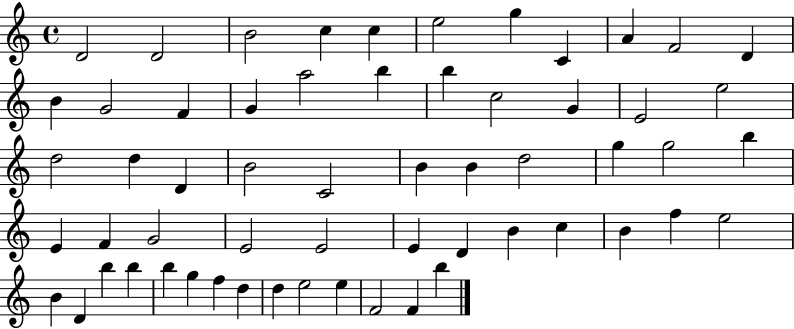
X:1
T:
M:C
L:1/8
K:C
D4 D4 | B4 c2 c2 | e4 g2 C2 | A2 F4 D2 |
B2 G4 F2 | G2 a4 b2 | b2 c4 G2 | E4 e4 |
d4 d2 D2 | B4 C4 | B2 B2 d4 | g2 g4 b2 |
E2 F2 G4 | E4 E4 | E2 D2 B2 c2 | B2 f2 e4 |
B2 D2 b2 b2 | b2 g2 f2 d2 | d2 e4 e2 | F4 F2 b2 |]